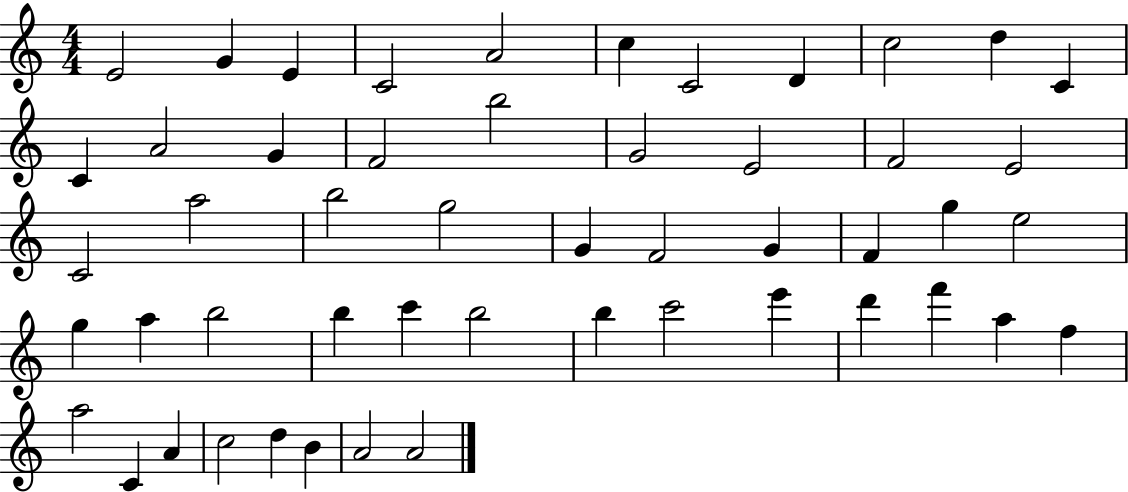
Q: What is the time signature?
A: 4/4